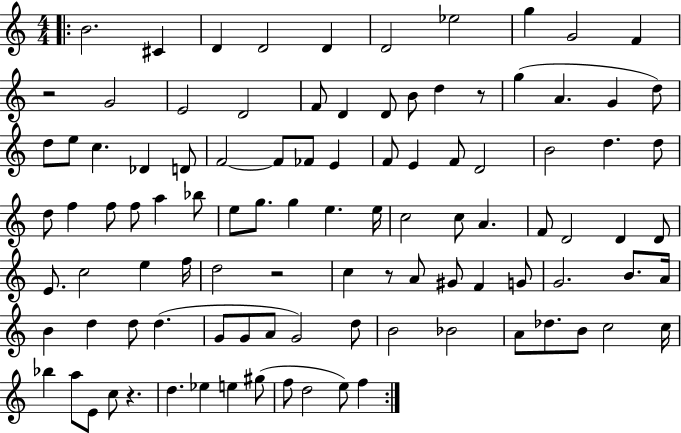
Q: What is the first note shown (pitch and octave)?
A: B4